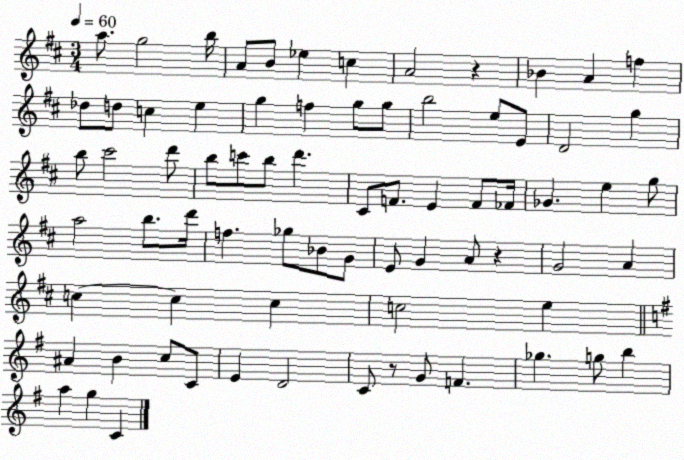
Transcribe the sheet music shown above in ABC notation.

X:1
T:
M:3/4
L:1/8
Q:1/4=60
K:D
a3/2 g4 b/2 | A B _e2 =c2 | A4 z2 | _B2 A2 =f2 |
_d =d =c2 e2 | g2 =f2 g g | b4 e E | D4 g2 |
b c'4 d' | b =c' b d'3 | C =F3/2 E2 =F _F/2 | _G3 e2 =g |
a4 b3/2 d'/2 | =f3 _g _B =G | E G2 A z2 | G4 A2 |
=c2- =c2 =c2 | =c4 e2 ||
K:G
^A2 B2 c C | E2 D4 | C z G =F3 | _g3 =g b2 |
a2 g2 C2 |]